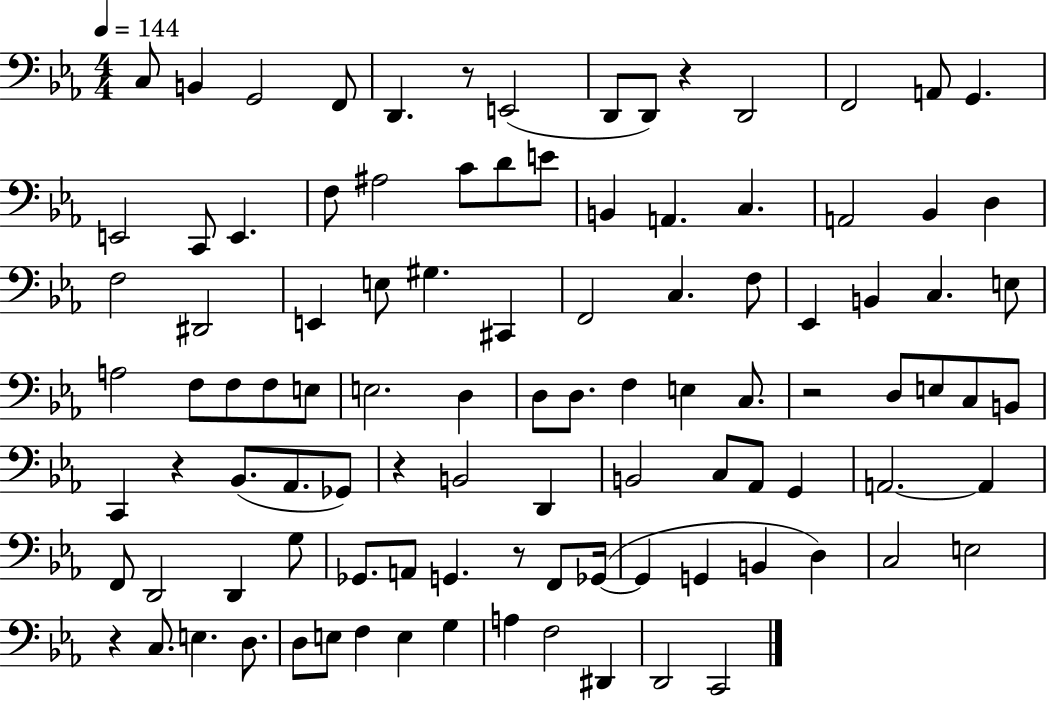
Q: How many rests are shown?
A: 7